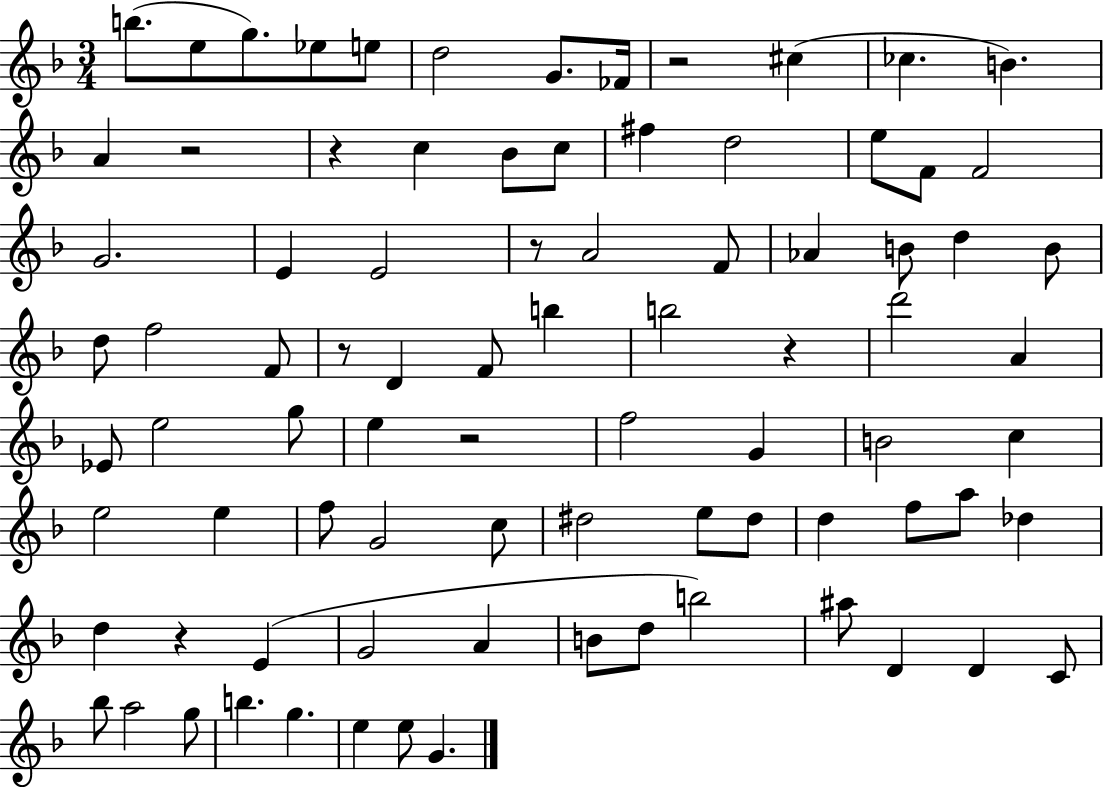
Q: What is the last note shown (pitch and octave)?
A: G4